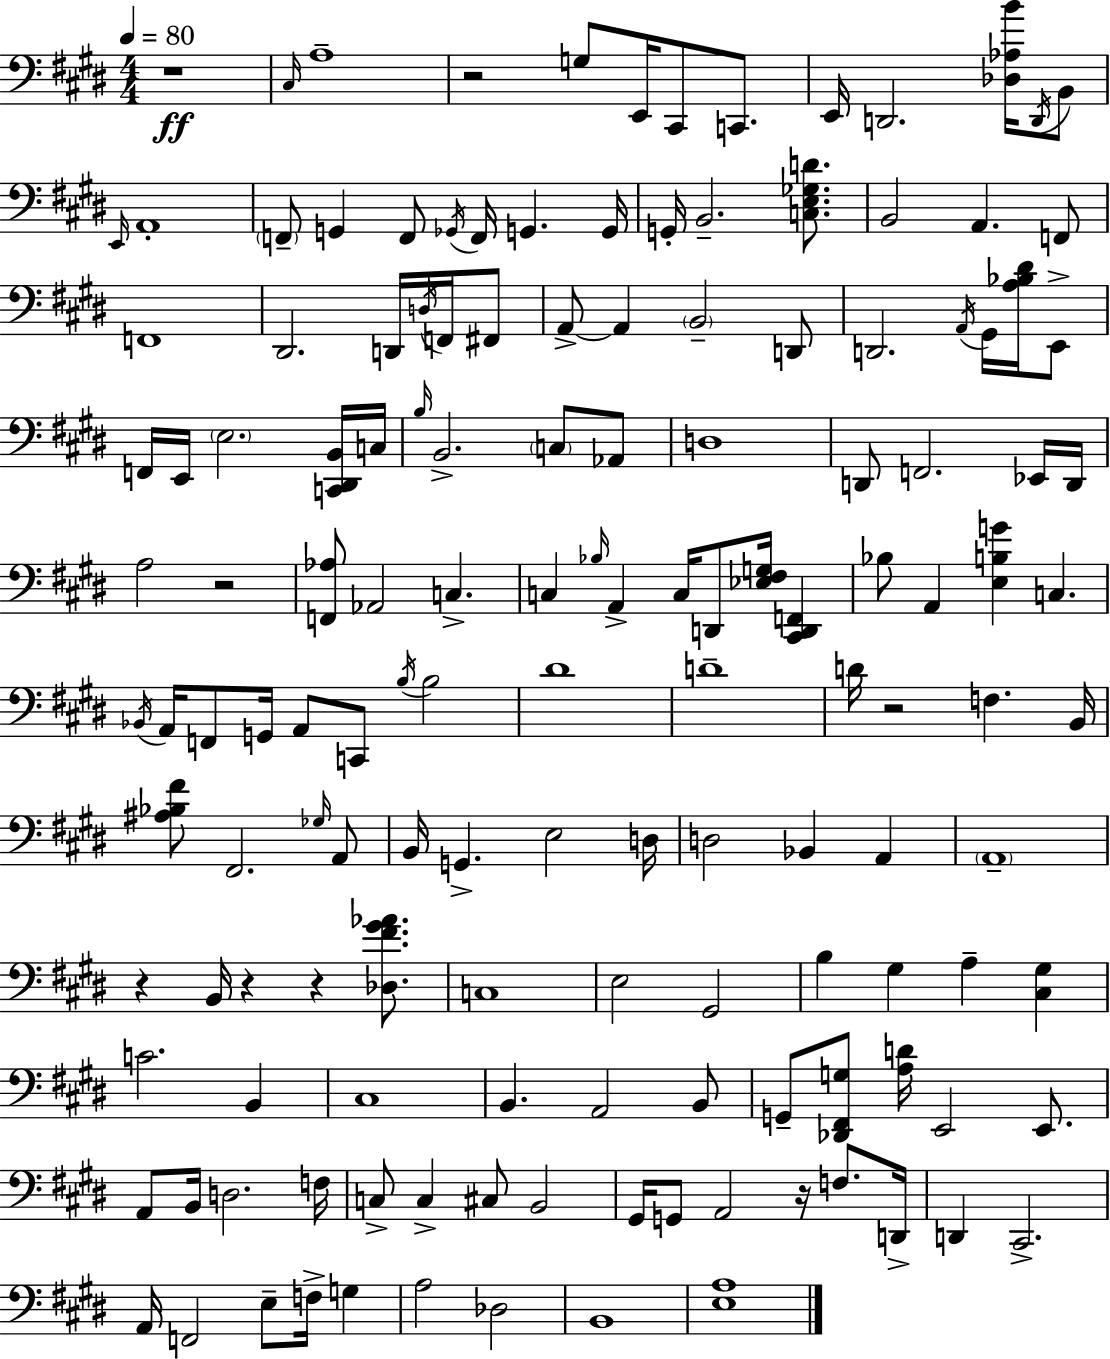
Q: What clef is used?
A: bass